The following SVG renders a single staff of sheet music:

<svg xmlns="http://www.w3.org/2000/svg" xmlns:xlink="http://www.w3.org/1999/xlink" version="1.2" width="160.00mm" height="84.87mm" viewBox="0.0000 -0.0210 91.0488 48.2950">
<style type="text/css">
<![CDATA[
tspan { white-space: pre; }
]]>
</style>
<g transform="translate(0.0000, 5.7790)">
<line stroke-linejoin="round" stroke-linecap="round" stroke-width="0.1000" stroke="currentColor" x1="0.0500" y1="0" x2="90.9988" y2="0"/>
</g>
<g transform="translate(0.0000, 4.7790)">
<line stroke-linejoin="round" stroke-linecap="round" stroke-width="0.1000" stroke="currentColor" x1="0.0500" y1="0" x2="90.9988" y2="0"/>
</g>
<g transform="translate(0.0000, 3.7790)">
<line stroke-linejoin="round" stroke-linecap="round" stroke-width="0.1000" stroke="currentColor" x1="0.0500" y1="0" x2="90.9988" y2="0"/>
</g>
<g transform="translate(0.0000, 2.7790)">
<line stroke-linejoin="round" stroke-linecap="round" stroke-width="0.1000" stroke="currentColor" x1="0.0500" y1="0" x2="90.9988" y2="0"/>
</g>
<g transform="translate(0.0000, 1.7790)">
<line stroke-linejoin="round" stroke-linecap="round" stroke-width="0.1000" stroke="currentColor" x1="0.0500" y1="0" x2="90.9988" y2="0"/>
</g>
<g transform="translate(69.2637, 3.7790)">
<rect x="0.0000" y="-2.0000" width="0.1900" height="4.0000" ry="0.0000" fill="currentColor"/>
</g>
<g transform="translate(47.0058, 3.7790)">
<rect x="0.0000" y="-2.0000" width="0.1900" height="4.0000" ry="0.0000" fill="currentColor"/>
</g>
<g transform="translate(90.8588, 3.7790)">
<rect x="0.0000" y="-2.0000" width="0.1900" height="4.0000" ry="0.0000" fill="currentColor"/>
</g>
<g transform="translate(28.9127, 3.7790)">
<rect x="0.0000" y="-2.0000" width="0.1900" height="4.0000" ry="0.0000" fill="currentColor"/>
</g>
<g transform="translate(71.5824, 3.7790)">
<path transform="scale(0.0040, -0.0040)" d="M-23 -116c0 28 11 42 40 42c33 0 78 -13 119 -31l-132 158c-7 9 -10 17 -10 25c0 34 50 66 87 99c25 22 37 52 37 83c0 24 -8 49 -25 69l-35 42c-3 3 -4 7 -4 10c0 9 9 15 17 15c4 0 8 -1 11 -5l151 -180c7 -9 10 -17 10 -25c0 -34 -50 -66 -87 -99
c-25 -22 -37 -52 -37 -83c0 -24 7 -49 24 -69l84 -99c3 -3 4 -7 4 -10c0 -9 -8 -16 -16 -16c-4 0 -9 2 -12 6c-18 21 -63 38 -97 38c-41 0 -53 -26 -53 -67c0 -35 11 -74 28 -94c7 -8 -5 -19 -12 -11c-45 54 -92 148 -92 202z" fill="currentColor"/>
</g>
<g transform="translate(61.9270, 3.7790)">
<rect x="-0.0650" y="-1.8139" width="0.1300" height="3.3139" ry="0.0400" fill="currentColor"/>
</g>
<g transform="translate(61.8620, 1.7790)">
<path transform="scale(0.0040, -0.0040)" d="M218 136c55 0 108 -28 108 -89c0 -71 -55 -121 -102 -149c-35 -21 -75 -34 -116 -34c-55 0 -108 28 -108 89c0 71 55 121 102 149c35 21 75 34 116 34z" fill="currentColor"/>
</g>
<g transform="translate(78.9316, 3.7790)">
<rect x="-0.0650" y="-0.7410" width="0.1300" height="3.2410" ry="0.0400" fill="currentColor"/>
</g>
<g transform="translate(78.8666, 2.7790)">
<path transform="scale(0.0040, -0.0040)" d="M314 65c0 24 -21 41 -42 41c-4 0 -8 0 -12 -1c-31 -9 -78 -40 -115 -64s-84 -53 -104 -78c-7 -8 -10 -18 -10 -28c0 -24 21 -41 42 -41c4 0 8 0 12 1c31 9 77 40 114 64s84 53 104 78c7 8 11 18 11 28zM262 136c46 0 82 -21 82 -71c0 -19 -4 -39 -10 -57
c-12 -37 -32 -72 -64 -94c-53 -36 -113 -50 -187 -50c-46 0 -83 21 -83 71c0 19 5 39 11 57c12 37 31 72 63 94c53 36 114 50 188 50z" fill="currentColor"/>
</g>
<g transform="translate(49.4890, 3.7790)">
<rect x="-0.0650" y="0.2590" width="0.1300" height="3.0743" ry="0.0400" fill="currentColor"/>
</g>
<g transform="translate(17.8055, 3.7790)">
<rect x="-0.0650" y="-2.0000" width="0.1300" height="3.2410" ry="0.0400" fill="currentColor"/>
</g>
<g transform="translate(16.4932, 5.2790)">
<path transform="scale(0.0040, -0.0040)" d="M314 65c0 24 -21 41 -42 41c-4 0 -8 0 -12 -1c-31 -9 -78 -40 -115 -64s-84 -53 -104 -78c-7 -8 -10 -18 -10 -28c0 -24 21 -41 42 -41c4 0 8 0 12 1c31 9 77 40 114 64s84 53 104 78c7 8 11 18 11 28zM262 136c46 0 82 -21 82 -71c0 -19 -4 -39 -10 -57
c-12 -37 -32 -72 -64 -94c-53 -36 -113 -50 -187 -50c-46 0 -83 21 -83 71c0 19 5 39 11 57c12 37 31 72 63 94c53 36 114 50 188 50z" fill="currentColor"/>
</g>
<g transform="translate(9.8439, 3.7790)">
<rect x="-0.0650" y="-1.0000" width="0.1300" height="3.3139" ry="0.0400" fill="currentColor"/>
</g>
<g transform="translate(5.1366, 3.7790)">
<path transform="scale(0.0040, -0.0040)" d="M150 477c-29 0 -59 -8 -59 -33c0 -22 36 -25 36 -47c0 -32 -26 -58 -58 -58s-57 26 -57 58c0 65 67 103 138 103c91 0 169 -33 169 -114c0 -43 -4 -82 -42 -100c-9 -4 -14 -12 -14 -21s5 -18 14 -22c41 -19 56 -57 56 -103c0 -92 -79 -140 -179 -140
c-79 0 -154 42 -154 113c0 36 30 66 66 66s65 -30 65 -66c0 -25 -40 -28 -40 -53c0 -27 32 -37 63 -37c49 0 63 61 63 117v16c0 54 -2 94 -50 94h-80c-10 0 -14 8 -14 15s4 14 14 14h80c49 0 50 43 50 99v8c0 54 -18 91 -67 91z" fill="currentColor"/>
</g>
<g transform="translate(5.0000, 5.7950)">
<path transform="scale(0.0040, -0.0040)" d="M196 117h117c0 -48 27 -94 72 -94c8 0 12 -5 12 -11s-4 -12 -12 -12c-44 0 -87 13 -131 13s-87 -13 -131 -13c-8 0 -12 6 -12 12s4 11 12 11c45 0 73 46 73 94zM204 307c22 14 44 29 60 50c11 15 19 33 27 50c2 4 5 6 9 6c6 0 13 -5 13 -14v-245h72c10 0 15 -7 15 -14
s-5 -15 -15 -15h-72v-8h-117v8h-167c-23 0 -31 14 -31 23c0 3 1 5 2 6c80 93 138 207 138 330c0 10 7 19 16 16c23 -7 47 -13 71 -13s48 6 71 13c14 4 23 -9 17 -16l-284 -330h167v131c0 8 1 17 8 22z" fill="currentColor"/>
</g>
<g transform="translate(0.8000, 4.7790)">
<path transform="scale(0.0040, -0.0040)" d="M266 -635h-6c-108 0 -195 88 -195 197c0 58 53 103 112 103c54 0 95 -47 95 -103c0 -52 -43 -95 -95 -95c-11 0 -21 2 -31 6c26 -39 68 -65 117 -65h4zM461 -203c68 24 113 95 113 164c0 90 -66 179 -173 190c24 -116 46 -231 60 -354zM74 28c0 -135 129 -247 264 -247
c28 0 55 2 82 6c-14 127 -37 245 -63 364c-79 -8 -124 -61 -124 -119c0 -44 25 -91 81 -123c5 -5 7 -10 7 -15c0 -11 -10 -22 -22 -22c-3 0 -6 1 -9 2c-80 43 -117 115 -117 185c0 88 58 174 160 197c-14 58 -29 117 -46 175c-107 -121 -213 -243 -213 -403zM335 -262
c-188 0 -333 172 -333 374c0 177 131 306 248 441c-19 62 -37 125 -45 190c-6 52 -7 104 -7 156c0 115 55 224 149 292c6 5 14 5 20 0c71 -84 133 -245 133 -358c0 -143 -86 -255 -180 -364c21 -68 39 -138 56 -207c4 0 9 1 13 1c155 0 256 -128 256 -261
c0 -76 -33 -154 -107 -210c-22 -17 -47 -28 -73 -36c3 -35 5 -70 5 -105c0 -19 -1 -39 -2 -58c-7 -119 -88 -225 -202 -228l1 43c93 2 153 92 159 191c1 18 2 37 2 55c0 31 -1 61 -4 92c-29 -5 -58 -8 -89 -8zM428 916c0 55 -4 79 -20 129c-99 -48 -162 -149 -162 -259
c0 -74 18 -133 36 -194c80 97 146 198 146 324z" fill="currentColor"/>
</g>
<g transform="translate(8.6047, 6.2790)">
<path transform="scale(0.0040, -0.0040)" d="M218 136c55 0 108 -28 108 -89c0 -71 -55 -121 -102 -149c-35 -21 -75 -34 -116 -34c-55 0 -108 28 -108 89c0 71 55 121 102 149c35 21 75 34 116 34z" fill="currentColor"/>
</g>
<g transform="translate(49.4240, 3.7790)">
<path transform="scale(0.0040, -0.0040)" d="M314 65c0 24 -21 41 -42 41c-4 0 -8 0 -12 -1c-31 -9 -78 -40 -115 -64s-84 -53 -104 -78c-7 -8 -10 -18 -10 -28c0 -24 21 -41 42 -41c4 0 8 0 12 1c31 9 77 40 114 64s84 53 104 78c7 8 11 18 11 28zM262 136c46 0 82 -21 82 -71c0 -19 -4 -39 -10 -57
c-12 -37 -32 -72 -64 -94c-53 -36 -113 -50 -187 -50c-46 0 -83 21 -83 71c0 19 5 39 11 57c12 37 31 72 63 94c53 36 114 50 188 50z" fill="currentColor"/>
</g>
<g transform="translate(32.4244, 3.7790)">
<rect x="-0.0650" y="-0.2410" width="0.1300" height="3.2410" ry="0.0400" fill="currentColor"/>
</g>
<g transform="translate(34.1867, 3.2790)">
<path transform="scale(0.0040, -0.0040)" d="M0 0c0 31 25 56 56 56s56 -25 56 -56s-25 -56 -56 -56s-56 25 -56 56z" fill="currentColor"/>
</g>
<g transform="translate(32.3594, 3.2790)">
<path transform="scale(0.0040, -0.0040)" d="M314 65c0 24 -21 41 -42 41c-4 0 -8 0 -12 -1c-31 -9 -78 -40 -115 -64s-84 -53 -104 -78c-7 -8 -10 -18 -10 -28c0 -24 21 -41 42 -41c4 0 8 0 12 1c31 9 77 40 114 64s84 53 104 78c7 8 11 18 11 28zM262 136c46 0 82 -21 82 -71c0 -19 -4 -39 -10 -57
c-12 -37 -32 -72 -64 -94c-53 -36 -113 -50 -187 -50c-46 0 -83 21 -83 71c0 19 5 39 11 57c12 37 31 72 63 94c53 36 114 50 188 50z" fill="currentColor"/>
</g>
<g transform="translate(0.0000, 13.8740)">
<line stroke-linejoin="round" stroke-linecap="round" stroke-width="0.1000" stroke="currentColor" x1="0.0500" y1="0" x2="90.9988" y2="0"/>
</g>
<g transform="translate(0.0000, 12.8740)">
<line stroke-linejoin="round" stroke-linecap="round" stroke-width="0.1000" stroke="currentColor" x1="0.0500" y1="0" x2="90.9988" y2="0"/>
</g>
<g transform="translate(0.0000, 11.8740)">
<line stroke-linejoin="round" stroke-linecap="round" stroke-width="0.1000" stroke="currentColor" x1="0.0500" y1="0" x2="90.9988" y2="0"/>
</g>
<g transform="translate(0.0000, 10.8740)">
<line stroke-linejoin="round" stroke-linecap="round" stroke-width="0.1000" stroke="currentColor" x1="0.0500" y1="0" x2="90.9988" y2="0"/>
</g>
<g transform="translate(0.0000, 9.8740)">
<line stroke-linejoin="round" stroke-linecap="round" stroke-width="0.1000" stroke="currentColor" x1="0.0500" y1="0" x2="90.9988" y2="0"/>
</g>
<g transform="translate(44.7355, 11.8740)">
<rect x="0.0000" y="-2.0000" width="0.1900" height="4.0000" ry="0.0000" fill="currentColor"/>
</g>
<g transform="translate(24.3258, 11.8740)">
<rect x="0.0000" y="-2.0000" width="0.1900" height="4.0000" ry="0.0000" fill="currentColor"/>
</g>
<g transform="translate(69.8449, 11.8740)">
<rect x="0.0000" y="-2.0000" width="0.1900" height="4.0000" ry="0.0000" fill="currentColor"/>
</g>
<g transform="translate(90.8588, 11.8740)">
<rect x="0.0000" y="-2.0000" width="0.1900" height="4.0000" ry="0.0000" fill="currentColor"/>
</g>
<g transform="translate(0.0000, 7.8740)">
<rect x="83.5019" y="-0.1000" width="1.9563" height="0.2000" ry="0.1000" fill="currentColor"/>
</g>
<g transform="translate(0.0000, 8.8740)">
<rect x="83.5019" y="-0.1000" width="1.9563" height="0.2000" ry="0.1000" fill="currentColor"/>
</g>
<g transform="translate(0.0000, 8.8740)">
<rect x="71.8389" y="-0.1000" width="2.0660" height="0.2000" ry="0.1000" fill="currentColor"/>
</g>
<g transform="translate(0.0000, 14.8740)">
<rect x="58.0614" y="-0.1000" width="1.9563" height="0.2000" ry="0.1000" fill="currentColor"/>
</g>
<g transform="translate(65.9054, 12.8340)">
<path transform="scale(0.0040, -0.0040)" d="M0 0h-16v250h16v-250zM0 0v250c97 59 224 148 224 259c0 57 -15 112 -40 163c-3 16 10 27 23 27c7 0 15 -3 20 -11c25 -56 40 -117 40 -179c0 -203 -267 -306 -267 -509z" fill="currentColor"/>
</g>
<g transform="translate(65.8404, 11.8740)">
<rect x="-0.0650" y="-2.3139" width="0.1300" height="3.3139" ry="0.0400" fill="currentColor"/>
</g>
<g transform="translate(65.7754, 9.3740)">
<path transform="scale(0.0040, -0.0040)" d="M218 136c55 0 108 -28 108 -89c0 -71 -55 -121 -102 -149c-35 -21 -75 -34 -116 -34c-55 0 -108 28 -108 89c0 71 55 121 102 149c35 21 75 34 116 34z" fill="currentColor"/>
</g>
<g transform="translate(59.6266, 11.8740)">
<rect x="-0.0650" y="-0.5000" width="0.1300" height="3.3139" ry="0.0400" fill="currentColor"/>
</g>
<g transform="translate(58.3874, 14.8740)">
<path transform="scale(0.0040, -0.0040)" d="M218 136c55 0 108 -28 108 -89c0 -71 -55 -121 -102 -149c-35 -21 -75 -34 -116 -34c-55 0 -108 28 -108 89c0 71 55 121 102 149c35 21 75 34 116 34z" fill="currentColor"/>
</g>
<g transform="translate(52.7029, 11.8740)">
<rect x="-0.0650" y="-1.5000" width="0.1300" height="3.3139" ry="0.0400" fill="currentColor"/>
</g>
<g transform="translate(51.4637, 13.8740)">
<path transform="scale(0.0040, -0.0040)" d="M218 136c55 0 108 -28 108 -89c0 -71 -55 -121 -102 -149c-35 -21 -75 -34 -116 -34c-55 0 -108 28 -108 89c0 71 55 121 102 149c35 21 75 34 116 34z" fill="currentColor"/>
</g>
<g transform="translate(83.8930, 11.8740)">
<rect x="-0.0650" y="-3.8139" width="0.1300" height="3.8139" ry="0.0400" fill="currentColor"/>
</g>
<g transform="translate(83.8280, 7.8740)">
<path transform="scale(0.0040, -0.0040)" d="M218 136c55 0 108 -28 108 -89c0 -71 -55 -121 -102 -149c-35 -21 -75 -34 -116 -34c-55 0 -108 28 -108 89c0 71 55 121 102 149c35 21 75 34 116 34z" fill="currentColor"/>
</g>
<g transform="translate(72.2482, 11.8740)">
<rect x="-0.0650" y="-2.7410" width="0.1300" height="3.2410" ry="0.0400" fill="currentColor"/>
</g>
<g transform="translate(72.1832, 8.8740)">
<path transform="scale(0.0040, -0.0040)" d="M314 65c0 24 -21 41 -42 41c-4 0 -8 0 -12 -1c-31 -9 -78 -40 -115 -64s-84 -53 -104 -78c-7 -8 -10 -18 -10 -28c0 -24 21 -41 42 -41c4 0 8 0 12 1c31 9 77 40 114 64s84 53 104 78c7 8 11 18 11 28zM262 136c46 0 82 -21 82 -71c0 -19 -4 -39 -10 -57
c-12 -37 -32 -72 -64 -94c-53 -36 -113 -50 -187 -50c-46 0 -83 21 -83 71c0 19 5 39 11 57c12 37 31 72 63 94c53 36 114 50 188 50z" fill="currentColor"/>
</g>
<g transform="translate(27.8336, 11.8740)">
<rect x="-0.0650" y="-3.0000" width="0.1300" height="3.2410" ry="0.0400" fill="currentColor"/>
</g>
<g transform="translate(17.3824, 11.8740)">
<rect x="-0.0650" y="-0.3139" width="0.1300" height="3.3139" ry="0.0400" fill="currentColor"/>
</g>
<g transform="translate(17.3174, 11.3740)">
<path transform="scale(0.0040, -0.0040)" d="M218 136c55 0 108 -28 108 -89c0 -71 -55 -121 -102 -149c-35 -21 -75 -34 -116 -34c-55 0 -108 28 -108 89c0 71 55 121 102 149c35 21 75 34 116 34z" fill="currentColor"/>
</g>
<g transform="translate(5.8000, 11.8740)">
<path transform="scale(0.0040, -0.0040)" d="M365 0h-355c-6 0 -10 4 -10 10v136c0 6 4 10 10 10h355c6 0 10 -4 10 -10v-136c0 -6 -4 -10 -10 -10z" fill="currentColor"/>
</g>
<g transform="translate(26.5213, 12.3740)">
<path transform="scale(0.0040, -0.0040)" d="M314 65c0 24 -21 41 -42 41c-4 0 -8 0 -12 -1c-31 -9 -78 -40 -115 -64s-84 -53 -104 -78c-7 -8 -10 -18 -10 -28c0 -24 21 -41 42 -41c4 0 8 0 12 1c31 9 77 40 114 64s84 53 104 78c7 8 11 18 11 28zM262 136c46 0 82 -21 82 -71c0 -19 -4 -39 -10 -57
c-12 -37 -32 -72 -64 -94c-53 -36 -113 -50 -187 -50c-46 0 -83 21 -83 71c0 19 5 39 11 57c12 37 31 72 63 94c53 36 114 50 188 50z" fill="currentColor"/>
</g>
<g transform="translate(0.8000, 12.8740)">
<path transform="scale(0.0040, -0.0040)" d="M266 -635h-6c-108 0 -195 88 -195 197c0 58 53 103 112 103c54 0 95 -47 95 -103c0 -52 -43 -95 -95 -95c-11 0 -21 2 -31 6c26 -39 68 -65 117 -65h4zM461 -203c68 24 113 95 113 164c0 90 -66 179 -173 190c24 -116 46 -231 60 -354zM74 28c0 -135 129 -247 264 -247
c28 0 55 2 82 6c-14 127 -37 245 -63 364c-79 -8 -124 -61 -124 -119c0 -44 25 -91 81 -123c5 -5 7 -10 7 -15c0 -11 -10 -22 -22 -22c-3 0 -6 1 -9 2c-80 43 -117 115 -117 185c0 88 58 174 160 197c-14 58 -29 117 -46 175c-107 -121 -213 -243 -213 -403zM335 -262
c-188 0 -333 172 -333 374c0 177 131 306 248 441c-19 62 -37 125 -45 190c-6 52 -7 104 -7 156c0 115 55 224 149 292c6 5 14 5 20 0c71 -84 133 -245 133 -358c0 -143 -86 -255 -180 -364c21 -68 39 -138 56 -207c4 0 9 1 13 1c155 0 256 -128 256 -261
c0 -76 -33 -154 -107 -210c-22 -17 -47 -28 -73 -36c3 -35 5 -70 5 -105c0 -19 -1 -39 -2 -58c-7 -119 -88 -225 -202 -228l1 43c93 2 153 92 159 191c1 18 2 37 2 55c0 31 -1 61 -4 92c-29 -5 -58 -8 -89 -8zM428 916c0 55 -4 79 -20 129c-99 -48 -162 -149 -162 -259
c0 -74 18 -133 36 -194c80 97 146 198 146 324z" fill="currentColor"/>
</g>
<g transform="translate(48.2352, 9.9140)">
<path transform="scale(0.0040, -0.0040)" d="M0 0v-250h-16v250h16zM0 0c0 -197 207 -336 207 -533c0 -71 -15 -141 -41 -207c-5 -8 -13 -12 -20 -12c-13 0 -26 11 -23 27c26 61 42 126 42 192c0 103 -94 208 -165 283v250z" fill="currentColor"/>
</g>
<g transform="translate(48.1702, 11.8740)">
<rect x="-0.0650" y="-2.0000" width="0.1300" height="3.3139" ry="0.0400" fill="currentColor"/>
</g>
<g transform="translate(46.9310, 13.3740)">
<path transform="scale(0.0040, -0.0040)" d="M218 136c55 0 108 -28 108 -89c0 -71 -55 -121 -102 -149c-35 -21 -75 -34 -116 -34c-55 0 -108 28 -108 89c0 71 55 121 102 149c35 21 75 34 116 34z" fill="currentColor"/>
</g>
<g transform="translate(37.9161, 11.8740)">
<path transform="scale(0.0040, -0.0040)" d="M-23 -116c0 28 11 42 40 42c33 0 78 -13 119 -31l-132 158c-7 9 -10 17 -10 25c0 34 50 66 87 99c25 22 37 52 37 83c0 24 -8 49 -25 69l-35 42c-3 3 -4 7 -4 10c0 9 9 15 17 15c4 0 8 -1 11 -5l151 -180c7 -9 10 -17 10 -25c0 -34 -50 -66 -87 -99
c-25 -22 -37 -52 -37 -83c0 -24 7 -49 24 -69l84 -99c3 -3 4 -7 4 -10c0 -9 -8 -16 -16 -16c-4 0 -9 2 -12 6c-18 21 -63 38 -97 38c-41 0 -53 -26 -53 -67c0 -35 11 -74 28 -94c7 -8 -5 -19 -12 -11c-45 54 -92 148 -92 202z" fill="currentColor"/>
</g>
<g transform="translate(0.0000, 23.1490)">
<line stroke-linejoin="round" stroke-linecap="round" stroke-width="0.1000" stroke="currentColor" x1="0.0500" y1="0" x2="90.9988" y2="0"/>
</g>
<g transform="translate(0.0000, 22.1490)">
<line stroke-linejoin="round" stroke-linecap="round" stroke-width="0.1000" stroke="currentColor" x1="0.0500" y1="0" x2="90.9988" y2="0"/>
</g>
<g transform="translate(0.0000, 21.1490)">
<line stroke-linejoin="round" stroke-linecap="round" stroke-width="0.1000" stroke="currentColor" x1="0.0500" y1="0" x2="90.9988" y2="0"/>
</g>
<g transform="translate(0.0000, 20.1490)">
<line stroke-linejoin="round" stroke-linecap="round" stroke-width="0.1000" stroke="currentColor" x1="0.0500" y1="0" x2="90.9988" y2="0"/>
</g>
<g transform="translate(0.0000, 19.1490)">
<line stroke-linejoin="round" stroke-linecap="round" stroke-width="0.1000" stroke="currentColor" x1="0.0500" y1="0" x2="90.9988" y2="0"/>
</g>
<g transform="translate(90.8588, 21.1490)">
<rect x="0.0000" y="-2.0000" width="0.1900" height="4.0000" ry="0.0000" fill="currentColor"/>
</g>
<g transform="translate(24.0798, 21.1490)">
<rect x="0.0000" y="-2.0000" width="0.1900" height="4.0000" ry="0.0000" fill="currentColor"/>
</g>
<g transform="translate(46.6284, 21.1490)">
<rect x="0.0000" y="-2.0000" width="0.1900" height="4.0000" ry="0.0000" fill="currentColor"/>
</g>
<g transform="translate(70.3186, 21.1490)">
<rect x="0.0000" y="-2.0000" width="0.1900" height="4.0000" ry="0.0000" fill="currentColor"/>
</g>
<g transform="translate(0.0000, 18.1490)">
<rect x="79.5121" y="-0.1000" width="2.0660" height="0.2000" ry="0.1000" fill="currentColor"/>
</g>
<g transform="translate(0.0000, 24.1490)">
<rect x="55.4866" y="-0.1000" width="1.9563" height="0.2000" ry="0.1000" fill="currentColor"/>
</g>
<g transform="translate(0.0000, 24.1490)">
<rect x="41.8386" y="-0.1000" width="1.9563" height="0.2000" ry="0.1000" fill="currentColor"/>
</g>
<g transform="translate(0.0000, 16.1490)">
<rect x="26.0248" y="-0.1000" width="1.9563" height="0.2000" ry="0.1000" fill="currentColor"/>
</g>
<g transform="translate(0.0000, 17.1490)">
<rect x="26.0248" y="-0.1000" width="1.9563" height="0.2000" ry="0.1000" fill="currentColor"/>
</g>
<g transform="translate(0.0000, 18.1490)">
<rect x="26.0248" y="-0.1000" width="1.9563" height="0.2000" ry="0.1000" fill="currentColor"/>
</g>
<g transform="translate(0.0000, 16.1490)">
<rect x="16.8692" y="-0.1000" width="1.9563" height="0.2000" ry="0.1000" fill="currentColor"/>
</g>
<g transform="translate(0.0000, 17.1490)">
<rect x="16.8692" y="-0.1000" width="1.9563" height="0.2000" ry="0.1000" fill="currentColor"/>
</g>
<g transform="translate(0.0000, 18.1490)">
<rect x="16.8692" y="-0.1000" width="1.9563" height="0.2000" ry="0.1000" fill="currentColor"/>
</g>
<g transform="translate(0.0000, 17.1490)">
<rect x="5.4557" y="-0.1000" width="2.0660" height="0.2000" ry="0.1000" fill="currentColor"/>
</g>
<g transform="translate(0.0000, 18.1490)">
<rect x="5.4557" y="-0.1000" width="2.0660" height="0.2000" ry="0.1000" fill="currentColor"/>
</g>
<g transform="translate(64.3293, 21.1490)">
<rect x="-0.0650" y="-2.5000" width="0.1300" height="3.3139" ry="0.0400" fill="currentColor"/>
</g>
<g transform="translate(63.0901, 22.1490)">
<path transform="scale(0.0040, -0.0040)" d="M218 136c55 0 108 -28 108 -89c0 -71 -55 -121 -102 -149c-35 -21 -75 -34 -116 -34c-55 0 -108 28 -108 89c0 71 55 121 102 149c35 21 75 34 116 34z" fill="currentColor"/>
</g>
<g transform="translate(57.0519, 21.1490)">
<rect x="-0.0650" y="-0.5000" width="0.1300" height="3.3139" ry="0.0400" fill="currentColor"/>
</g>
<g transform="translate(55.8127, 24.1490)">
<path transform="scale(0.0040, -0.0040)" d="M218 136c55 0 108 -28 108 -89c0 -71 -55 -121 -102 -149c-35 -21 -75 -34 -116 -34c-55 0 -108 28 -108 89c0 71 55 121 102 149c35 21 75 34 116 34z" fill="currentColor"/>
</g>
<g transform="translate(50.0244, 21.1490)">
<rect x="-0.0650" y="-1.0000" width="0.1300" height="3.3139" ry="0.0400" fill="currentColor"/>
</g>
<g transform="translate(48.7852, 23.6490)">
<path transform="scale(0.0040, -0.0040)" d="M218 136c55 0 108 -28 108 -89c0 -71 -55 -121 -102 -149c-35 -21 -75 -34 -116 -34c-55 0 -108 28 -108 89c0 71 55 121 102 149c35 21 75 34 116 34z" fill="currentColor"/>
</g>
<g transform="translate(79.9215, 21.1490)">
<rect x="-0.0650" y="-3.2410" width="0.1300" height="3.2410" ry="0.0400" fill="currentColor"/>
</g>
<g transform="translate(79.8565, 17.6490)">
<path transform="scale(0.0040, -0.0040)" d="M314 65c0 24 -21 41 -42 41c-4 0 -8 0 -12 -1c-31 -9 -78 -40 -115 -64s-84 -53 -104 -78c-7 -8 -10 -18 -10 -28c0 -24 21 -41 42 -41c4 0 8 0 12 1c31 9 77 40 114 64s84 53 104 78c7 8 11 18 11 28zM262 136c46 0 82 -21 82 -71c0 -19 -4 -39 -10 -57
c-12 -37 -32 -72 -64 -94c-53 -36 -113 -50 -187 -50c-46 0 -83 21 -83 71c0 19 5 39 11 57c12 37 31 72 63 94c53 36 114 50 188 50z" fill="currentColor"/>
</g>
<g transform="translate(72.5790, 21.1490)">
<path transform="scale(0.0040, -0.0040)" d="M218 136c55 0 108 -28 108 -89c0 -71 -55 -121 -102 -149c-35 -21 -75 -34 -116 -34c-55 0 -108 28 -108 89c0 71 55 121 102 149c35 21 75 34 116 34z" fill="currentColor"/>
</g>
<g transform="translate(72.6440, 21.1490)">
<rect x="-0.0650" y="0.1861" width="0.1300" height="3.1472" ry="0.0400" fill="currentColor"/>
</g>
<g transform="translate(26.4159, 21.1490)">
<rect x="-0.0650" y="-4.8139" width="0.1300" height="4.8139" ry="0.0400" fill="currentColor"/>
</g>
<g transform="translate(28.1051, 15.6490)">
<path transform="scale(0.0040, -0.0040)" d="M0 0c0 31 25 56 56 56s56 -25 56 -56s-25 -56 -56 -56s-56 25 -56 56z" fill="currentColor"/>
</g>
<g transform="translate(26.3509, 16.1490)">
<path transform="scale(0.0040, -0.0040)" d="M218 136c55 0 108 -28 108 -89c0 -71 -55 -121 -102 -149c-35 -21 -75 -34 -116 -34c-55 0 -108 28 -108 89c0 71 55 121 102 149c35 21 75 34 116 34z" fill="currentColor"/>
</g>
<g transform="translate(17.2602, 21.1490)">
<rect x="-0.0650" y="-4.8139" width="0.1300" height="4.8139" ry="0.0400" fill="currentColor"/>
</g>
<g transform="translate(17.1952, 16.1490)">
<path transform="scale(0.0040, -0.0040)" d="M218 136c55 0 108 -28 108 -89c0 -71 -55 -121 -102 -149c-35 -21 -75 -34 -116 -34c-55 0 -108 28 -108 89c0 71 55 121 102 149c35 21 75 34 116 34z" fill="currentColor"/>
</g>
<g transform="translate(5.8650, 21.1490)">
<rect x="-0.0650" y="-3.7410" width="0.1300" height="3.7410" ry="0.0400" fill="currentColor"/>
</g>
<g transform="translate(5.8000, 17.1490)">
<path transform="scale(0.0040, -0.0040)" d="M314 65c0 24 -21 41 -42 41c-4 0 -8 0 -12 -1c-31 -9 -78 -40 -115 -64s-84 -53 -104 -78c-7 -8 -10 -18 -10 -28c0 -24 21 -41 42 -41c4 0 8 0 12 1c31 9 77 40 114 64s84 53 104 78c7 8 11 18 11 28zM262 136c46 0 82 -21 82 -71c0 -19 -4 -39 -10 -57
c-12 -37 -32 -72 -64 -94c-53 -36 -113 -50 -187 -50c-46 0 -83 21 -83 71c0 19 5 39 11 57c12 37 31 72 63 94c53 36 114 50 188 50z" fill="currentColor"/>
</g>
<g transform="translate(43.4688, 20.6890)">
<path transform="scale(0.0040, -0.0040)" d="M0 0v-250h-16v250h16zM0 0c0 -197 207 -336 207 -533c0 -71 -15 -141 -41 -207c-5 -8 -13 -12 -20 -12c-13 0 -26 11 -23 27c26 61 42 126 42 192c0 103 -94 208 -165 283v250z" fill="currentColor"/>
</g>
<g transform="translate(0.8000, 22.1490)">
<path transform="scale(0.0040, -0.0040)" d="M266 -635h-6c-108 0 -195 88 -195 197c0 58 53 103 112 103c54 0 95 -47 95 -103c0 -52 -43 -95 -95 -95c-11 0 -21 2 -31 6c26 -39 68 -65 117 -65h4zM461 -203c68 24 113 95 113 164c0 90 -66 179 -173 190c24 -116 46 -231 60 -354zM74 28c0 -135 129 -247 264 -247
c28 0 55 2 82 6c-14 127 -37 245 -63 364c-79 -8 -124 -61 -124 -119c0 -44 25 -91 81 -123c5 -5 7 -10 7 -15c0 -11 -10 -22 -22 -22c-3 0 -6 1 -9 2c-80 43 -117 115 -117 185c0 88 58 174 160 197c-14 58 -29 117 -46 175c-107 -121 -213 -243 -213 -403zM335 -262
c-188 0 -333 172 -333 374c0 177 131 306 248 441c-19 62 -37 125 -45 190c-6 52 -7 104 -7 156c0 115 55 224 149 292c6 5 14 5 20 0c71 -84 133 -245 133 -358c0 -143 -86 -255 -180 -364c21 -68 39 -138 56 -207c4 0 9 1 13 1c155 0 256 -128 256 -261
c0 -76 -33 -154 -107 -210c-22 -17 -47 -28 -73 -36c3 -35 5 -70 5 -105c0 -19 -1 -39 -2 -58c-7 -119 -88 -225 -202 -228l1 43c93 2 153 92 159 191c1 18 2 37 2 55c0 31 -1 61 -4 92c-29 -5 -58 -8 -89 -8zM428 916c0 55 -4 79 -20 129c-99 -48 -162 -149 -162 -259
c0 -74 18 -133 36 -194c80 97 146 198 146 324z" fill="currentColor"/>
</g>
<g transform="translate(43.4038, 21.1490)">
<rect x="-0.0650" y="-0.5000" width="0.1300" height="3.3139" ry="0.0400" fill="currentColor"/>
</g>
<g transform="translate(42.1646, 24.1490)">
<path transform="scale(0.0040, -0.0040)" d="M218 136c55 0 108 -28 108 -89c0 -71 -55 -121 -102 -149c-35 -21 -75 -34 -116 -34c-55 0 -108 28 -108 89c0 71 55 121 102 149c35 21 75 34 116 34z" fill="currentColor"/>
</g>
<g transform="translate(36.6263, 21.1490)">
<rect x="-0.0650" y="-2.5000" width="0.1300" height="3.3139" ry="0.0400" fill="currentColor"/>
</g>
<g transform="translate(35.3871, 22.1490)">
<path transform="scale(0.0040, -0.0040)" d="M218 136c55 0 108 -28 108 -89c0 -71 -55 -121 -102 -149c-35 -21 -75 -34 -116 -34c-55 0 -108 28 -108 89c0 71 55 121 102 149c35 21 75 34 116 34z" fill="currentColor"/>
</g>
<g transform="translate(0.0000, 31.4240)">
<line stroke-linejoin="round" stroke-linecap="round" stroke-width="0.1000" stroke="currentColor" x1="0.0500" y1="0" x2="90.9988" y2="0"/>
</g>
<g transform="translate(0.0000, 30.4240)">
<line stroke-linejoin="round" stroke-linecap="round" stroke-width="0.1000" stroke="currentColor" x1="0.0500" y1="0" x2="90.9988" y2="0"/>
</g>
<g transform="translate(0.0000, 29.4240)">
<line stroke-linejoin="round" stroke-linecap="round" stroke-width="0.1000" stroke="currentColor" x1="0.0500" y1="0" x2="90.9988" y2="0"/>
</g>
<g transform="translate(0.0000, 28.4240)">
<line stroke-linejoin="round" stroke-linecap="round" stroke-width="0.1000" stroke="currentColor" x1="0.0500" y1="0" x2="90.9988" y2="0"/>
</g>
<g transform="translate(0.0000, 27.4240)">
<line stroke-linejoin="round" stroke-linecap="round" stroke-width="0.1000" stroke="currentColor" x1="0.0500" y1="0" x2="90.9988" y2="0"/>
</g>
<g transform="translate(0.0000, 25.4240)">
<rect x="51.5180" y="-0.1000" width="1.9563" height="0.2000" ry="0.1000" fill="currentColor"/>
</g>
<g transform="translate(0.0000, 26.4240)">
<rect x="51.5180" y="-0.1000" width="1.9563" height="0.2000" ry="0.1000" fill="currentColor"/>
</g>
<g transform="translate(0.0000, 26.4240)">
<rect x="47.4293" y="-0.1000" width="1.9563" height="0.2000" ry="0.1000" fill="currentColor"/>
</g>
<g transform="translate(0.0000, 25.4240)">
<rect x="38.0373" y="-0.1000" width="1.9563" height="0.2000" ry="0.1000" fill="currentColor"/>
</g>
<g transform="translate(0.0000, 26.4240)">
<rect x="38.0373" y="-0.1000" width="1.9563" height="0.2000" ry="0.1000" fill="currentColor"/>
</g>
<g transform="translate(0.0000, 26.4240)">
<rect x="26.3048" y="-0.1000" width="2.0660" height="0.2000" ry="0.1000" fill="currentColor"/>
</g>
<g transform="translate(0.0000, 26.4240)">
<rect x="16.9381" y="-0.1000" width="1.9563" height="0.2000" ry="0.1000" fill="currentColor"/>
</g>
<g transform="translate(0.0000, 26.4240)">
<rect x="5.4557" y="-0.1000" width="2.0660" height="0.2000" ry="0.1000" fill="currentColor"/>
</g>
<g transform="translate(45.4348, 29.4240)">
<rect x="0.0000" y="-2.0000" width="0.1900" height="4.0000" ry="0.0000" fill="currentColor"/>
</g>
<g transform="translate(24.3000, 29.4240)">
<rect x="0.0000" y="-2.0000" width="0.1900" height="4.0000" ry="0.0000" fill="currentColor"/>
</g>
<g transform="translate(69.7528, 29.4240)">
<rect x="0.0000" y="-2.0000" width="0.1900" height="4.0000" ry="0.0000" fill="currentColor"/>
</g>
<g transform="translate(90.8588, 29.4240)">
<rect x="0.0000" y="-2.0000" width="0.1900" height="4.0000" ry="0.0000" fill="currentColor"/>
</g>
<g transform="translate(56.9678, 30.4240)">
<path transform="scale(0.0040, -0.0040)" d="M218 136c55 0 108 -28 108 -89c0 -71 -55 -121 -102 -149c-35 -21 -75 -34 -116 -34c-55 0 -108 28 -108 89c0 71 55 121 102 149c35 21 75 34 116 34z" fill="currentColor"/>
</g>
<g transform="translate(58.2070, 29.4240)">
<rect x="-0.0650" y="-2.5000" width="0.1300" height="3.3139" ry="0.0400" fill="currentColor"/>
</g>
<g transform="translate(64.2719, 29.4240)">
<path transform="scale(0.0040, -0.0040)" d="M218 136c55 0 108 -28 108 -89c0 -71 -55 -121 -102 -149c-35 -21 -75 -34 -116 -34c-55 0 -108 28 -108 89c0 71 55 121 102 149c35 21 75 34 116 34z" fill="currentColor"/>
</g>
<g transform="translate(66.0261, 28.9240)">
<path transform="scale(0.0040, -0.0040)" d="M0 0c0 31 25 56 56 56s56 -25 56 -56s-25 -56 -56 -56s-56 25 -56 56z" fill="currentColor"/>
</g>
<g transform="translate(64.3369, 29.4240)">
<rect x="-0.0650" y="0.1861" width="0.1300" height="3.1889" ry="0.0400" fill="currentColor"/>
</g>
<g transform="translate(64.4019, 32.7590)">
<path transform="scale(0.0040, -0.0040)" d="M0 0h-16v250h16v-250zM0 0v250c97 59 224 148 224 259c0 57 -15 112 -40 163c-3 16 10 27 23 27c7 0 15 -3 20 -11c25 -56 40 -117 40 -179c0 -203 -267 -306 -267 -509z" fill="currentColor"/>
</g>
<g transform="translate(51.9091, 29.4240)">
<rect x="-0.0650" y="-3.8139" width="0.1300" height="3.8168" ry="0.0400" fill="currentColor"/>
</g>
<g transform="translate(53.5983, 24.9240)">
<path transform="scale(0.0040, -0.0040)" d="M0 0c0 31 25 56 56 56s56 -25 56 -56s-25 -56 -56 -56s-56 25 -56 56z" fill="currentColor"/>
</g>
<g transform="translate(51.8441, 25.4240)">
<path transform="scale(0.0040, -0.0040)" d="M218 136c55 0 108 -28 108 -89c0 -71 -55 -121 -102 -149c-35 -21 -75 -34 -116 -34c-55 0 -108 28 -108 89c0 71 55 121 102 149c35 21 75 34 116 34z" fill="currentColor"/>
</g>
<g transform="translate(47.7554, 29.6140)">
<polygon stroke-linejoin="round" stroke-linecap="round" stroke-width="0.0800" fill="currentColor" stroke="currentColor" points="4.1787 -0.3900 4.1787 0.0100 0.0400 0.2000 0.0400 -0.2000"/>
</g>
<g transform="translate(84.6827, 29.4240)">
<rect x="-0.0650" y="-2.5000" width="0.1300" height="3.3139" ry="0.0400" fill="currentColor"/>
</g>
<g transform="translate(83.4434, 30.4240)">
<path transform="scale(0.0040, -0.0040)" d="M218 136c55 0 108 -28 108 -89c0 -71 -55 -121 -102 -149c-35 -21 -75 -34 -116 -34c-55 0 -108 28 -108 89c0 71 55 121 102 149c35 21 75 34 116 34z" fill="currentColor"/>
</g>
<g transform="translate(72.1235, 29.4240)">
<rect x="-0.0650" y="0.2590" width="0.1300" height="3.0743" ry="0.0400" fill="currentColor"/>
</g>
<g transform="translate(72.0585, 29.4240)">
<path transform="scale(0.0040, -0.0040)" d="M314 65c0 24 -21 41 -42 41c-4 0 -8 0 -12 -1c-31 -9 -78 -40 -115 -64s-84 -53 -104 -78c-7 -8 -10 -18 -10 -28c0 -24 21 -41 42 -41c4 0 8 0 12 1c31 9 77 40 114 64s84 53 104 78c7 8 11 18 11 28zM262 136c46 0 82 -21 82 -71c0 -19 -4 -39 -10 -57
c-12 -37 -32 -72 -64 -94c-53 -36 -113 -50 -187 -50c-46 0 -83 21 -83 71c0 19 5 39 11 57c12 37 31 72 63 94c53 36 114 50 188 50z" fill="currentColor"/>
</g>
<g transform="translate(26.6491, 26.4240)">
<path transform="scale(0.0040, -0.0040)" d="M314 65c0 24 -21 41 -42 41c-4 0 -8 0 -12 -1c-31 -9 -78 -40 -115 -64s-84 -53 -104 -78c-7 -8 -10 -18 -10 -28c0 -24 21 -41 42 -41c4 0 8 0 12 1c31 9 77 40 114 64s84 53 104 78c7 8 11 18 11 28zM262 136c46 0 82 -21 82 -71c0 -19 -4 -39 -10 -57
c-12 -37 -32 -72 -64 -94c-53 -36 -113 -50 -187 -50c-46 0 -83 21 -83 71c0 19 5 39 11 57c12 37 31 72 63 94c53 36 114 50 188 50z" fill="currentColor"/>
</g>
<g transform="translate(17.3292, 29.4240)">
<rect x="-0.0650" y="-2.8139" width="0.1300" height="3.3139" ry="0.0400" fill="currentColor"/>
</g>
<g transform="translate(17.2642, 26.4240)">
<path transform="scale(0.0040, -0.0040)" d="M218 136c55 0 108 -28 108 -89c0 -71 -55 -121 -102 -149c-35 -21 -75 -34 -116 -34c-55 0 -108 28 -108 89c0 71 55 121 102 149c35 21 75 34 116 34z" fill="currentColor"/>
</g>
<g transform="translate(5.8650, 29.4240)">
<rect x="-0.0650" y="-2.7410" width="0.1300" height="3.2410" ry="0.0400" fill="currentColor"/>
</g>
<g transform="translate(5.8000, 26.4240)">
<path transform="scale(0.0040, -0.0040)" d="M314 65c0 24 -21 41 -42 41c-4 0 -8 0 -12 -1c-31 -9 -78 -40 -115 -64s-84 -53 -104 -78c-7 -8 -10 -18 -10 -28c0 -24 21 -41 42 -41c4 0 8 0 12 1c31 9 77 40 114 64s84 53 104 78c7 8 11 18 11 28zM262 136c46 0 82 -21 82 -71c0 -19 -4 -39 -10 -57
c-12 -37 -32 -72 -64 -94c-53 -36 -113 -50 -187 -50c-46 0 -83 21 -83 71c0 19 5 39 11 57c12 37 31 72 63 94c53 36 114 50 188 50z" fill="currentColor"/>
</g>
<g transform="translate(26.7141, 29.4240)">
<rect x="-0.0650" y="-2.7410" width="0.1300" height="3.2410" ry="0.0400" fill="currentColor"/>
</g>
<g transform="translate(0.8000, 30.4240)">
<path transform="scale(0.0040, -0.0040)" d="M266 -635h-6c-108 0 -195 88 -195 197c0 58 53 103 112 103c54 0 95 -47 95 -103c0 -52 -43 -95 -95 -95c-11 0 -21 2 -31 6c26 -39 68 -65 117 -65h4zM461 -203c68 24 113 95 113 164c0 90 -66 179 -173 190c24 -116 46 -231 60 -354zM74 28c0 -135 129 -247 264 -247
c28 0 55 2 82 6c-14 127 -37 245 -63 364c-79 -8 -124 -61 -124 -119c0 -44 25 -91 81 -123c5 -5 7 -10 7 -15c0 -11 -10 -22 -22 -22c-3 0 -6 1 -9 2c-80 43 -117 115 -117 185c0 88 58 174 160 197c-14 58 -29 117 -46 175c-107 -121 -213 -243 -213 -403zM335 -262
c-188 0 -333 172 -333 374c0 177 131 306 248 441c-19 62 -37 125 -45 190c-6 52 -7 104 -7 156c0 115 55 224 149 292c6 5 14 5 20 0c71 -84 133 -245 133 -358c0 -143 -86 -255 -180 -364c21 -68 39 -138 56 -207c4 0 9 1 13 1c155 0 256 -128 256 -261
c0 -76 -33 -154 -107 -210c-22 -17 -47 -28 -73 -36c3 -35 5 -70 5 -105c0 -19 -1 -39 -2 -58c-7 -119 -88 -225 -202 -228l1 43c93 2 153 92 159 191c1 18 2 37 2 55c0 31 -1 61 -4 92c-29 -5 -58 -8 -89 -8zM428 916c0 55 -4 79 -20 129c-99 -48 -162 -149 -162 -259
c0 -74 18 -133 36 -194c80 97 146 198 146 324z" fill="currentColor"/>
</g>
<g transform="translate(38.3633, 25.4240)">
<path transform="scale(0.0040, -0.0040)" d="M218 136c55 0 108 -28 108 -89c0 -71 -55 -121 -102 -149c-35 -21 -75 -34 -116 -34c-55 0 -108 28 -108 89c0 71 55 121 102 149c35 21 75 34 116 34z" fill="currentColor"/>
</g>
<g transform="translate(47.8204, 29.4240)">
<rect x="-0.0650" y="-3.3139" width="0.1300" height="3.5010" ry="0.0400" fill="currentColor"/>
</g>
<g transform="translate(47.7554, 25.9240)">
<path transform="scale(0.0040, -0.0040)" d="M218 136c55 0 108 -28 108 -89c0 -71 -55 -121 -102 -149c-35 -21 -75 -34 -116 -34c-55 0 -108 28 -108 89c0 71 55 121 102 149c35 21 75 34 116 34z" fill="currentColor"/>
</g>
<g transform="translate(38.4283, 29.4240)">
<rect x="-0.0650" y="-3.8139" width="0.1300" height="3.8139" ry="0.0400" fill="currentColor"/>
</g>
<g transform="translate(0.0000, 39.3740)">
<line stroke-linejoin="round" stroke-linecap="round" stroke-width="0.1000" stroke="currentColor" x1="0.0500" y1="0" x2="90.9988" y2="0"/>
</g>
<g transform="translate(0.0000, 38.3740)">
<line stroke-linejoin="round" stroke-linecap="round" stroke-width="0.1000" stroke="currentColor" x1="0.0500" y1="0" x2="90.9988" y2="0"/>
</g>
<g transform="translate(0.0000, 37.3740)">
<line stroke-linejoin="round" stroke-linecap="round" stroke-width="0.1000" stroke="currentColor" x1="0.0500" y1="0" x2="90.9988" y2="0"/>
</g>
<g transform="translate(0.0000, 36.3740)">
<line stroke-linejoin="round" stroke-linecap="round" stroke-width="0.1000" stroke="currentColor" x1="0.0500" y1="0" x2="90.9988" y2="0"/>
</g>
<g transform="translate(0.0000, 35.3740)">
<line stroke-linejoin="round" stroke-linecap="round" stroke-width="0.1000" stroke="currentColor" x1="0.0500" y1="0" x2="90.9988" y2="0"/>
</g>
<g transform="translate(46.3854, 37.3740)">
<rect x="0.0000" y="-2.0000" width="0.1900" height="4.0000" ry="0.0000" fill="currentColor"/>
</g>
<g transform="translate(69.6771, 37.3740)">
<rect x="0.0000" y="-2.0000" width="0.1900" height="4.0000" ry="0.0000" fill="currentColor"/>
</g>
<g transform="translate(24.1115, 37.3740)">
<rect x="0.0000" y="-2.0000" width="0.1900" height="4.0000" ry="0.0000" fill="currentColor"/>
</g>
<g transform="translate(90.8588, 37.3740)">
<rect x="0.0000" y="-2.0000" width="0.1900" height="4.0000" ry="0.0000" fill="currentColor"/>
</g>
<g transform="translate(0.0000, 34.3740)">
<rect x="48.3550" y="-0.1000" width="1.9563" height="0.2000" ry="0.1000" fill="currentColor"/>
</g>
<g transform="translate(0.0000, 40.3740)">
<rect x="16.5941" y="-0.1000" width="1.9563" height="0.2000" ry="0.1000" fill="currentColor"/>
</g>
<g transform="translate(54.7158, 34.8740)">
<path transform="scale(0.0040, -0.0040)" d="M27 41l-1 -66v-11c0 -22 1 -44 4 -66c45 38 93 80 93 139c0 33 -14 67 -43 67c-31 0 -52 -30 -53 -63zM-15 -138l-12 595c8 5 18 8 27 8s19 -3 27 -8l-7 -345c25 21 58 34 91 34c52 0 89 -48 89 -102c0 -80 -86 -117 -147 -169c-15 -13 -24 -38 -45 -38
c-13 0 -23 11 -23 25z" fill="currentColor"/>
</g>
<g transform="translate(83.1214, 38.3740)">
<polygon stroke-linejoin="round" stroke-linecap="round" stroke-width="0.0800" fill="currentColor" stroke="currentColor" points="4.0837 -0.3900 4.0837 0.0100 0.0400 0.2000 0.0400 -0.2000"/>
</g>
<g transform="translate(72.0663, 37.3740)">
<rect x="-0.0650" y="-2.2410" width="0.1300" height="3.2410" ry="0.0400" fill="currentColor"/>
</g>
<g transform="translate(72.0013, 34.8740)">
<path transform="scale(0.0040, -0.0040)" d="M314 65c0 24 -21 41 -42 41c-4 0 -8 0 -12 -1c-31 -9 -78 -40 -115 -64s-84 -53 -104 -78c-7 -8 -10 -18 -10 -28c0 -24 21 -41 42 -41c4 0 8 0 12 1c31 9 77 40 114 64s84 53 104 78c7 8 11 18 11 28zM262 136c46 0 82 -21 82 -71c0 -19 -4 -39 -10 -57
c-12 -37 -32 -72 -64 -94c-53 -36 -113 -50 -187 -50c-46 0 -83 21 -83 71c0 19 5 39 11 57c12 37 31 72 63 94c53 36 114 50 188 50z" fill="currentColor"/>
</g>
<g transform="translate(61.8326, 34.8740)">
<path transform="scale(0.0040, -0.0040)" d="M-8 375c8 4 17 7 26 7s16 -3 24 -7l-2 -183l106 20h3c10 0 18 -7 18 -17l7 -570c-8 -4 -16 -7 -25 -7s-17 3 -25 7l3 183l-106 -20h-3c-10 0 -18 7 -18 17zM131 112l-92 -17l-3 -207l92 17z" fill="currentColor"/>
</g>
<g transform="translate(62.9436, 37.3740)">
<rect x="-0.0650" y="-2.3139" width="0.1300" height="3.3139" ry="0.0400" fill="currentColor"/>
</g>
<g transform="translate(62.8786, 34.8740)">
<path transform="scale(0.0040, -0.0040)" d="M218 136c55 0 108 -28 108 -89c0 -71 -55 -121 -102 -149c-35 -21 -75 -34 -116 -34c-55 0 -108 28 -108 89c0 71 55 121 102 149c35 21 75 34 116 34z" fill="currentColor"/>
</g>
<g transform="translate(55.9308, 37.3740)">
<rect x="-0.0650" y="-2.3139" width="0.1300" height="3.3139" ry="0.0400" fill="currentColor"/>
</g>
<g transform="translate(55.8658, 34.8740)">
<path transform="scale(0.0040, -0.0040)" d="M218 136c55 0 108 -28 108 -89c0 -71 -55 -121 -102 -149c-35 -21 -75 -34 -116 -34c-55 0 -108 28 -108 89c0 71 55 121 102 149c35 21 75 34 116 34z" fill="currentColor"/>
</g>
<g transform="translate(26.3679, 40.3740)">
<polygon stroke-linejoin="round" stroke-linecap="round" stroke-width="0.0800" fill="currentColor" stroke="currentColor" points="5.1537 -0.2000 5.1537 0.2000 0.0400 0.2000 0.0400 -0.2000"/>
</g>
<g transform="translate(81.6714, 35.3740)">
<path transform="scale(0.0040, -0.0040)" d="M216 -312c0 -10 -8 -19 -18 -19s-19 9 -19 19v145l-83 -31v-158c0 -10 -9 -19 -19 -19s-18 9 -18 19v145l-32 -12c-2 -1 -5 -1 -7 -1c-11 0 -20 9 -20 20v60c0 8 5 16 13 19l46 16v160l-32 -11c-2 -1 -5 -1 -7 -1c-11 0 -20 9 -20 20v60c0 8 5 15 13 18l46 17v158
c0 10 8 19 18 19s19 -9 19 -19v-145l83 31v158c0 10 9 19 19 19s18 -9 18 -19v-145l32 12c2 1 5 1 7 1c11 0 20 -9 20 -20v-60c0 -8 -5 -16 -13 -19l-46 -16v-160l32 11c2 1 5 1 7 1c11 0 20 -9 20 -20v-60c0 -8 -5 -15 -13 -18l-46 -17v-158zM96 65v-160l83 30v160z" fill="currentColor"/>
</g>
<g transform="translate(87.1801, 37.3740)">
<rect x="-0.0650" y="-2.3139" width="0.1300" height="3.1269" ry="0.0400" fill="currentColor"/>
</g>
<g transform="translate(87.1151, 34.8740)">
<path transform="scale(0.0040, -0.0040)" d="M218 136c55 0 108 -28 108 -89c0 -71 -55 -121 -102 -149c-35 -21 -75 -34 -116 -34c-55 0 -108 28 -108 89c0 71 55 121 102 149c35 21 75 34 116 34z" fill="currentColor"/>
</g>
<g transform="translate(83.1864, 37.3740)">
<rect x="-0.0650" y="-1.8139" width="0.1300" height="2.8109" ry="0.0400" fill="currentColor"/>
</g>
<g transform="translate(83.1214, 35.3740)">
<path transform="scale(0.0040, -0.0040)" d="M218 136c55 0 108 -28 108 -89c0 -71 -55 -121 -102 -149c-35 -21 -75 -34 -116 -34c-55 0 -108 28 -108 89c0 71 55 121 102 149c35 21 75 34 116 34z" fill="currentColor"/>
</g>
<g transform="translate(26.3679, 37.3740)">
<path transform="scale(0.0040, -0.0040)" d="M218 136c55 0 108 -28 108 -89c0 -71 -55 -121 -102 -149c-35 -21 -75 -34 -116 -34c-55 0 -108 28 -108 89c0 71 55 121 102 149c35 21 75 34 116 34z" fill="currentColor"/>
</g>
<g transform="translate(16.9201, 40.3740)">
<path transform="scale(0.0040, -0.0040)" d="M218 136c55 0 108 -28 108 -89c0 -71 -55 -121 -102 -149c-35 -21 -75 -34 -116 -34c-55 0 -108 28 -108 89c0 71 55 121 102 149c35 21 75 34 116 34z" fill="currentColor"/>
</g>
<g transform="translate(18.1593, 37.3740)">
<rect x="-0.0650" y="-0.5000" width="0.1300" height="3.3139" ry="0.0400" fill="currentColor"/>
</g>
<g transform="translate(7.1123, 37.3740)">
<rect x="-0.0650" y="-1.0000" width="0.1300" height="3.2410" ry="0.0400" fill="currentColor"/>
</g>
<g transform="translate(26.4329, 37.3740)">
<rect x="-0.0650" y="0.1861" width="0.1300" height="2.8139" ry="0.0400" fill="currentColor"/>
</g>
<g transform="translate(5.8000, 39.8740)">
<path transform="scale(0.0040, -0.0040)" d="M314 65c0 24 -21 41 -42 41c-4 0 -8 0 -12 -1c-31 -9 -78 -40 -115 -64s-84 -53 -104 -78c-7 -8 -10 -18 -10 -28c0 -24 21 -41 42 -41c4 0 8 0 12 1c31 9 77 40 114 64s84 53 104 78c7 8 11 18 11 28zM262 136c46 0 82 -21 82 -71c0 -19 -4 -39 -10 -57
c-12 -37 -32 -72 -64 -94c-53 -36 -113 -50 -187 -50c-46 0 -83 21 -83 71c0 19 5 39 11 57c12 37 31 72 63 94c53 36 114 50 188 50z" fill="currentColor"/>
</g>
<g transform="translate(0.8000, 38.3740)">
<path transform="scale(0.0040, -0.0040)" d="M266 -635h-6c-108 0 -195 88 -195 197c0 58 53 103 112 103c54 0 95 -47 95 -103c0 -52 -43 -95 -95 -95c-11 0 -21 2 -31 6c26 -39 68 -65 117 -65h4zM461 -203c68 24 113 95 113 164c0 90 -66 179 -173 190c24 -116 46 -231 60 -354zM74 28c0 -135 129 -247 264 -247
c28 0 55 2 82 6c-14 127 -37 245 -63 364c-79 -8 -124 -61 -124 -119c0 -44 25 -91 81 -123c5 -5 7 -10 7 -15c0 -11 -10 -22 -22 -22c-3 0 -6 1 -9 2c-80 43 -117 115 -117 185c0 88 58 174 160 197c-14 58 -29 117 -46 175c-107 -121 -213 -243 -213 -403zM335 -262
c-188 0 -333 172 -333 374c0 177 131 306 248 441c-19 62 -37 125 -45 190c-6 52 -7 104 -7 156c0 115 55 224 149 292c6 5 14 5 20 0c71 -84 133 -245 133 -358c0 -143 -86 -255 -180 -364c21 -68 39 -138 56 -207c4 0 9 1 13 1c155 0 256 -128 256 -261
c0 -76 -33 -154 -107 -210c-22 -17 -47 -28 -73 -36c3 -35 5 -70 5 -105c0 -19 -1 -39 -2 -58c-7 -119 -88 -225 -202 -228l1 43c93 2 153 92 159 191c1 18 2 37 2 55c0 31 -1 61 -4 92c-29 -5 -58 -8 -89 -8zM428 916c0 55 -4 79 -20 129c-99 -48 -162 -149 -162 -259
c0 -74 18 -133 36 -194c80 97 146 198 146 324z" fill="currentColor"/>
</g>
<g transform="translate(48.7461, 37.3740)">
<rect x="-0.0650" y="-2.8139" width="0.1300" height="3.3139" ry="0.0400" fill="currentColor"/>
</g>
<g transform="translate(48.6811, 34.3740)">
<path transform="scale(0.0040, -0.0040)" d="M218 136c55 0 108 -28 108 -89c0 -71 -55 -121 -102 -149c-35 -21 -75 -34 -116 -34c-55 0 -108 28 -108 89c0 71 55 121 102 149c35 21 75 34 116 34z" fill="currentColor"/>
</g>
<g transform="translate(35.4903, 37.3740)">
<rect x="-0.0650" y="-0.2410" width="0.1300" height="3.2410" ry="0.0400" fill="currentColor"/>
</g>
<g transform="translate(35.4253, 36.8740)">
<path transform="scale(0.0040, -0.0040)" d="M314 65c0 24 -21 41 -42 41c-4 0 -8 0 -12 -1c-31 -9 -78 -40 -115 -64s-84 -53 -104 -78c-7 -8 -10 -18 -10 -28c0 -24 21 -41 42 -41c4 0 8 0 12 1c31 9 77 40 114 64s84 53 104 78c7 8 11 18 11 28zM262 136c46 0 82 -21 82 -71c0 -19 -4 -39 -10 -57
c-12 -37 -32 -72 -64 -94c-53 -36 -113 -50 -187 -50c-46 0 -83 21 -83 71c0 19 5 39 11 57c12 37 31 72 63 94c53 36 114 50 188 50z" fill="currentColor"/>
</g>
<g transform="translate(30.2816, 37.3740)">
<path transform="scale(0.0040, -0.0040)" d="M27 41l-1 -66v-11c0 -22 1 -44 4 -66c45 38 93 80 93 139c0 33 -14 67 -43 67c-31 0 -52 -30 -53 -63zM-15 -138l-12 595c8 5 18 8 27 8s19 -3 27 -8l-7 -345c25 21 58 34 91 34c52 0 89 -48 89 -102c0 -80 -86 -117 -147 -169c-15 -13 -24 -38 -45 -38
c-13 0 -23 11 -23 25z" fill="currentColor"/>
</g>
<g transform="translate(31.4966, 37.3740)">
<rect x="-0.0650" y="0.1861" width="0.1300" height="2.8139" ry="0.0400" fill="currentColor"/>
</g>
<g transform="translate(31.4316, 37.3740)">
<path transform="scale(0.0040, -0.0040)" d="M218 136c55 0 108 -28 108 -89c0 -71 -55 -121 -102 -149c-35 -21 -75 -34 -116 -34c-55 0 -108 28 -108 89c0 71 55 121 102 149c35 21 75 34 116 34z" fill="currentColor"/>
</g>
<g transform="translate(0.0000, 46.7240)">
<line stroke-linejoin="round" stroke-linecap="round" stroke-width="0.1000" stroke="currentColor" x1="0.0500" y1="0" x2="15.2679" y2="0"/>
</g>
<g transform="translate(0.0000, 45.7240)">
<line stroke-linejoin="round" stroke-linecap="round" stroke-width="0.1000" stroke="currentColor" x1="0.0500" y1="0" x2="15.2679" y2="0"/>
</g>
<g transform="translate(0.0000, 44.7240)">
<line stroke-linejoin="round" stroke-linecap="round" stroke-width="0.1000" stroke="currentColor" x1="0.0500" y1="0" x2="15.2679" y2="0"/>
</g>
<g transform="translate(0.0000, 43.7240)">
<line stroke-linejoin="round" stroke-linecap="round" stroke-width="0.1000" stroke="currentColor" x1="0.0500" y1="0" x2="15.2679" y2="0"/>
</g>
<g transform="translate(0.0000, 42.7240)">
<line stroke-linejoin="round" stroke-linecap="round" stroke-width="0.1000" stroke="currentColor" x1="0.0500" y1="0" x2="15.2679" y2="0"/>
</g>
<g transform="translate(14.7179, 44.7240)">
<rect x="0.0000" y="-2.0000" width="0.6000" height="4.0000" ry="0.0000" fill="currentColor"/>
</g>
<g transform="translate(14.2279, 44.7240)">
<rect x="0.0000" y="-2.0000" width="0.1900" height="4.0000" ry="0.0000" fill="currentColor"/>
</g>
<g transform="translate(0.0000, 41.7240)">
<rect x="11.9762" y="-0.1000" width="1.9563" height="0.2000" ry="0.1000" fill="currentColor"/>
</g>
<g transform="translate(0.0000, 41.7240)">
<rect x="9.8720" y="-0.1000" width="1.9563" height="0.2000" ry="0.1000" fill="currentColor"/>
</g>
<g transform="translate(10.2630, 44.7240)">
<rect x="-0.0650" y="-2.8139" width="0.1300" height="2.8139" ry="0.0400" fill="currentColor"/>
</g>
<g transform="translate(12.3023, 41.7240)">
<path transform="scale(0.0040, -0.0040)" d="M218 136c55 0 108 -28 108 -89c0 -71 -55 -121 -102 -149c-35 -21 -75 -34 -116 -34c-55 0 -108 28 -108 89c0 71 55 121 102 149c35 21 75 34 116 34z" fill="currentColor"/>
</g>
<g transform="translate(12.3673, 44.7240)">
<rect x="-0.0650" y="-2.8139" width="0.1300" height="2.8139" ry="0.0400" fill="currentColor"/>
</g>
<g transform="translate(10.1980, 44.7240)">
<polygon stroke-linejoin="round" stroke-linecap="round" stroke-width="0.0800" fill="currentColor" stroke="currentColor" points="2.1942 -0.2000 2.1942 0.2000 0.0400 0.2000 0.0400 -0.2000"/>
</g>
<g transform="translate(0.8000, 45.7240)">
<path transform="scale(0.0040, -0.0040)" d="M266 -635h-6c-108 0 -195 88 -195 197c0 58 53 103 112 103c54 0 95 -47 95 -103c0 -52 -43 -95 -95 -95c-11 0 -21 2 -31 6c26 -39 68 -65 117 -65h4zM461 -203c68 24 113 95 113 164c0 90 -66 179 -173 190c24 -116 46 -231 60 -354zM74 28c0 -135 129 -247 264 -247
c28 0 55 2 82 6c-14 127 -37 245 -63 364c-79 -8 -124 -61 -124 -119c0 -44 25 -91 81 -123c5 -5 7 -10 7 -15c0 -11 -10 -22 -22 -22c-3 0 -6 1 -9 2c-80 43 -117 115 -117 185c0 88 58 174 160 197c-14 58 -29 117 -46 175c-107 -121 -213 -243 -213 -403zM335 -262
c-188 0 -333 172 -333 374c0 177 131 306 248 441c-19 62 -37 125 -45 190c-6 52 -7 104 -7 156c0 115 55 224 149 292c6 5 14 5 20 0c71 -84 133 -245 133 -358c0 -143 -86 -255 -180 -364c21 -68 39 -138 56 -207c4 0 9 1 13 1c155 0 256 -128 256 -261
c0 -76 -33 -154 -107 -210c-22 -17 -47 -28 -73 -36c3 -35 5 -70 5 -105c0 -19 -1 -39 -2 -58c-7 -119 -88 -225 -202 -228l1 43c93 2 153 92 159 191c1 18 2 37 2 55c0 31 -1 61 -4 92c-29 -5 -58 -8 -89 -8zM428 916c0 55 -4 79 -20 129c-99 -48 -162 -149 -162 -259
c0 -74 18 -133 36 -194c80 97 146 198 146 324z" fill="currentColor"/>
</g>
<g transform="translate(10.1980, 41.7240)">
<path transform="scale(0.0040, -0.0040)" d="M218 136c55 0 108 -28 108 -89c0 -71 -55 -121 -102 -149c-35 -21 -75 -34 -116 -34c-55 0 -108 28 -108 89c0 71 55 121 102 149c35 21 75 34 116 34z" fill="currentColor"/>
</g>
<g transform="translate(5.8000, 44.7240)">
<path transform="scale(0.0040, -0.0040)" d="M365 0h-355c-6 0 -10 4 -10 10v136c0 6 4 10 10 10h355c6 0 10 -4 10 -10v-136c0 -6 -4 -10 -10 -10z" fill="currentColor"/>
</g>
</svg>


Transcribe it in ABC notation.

X:1
T:
M:3/4
L:1/8
K:C
D2 F4 | c6 | B4 f2 | z2 d4 |
z4 c2 | A4 z2 | F E2 C2 g | a4 c'2 |
c'4 e'2 | e'3 G2 C | D2 C2 G2 | B2 b4 |
a4 a2 | a4 c'2 | b c'3/2 G2 B3/2 | B4 G2 |
D4 C2 | B _B c4 | a2 _g2 =g2 | g4 ^f g |
z4 a a |]